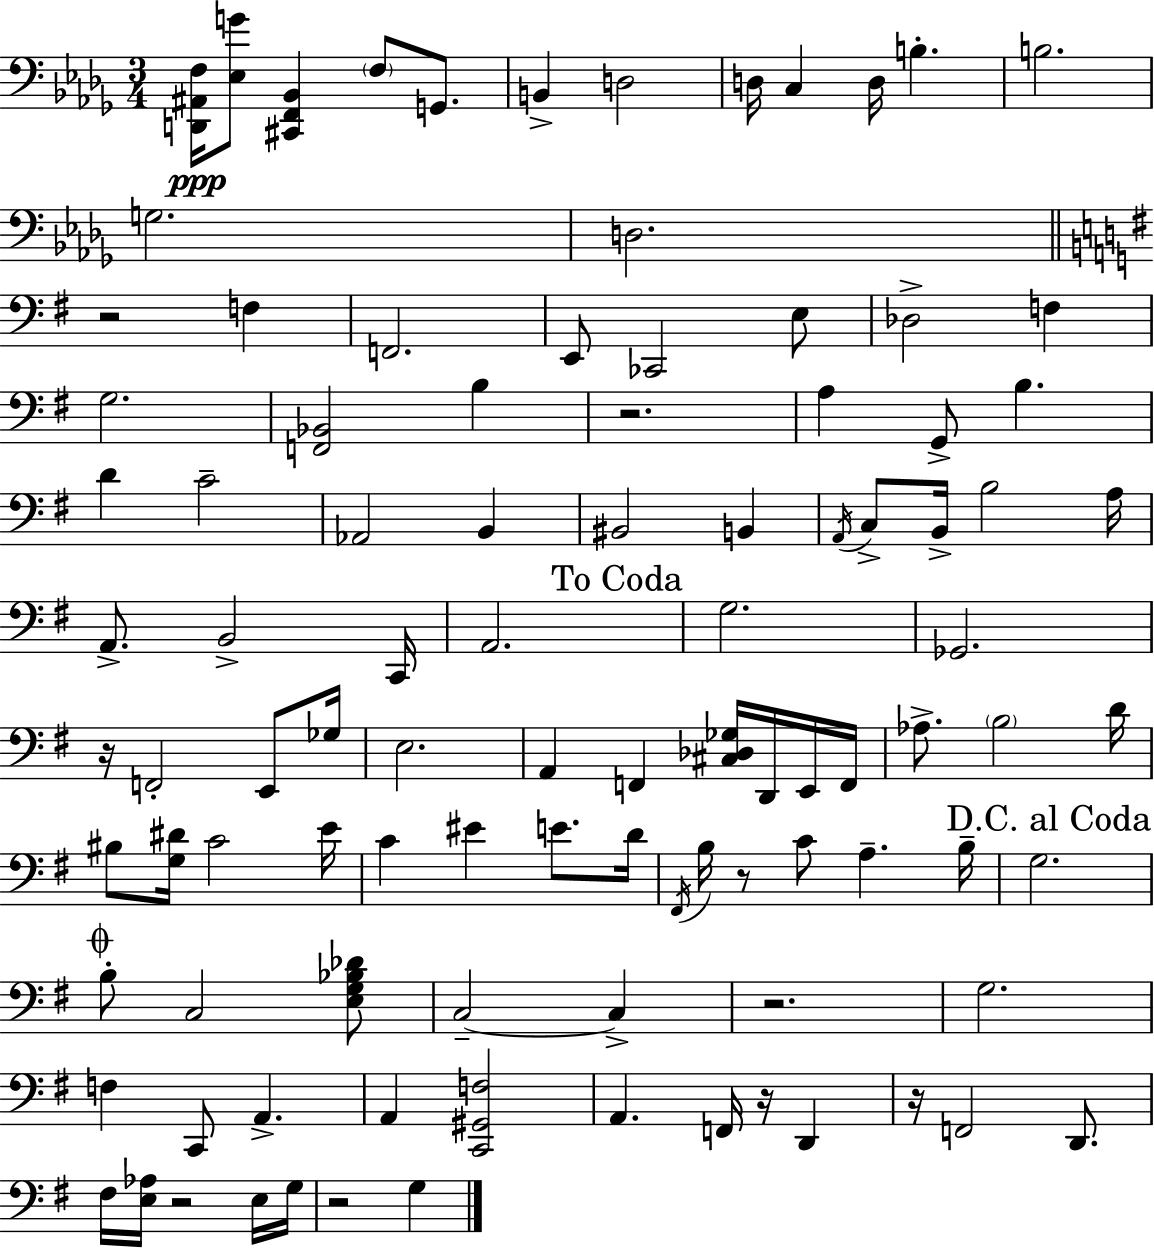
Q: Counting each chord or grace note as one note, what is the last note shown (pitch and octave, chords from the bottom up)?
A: G3